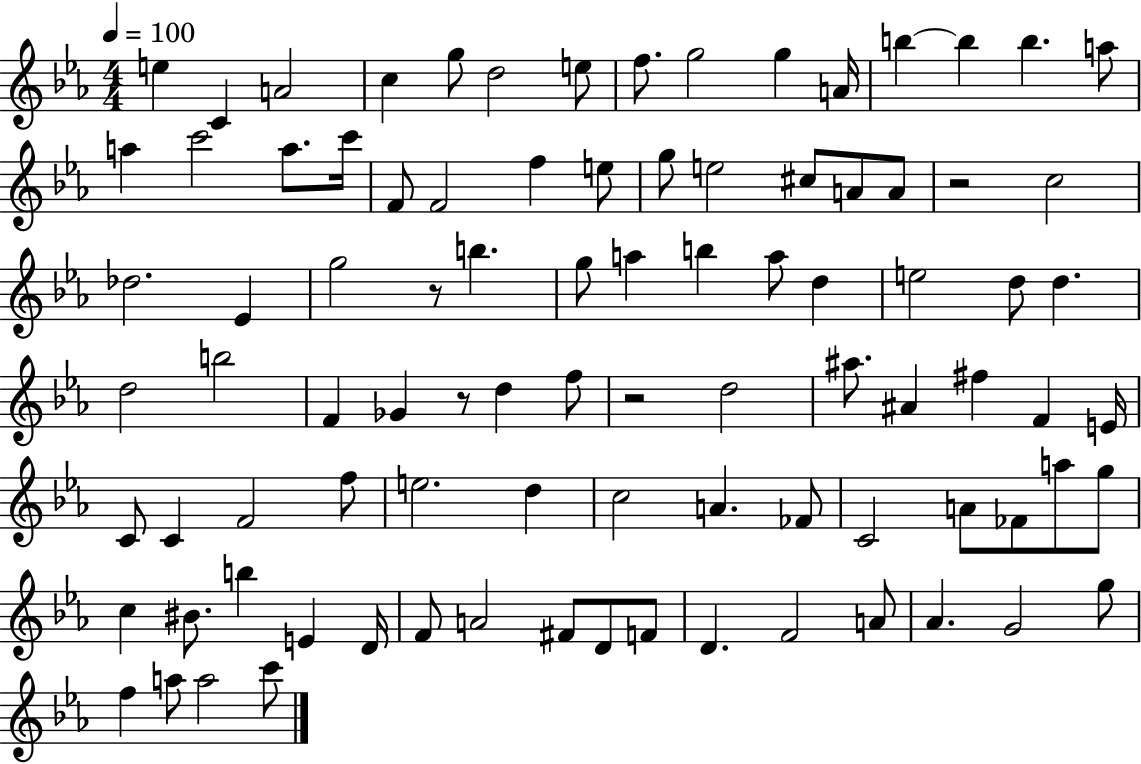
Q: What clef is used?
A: treble